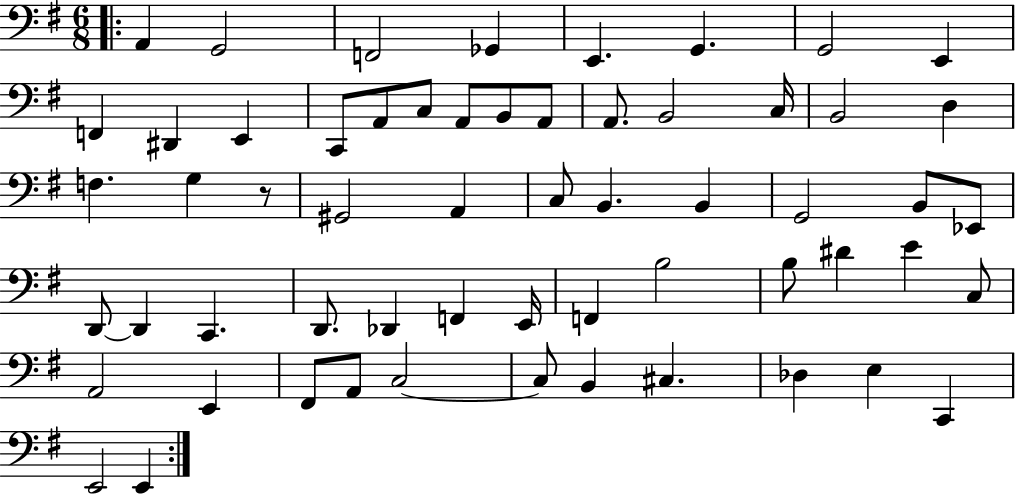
X:1
T:
M:6/8
L:1/8
K:G clef=bass
|: A,,2 G,,4 | =F,,4 _G,,2 | E,,3 G,,3 | G,,4 E,,2 |
=F,,2 ^D,,2 E,,2 | C,, A,, C, A,, B,, A,, | A,,3/2 B,,4 C,/2 | B,,4 D,2 |
=F,3 G,2 z | ^G,,4 A,,2 | C, B,,3 B,,2 | G,,4 B,, _E,, |
D,,- D,,2 C,,3 | D,,3/2 _D,,2 =F,,2 E,,/2 | =F,,2 B,4 | B, ^D2 E2 C, |
A,,4 E,,2 | F,, A,, C,4- | C, B,,2 ^C,3 | _D,2 E,2 C,,2 |
E,,4 E,,2 :|